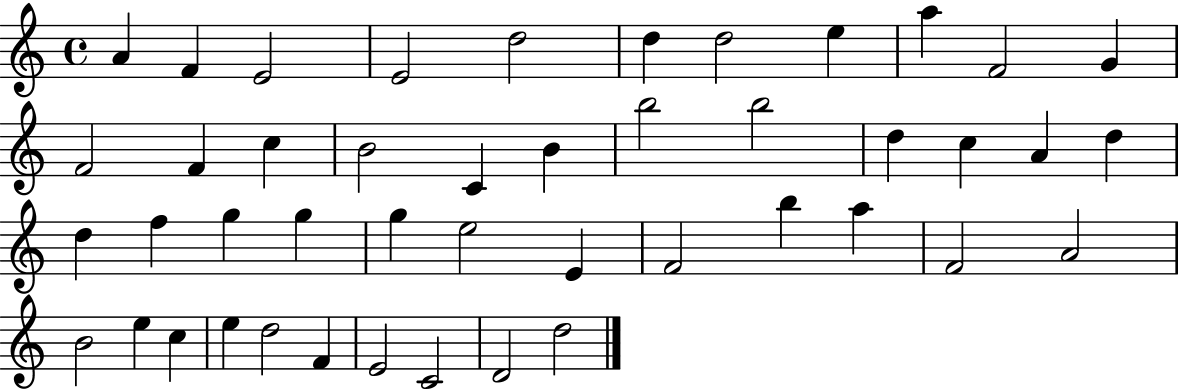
A4/q F4/q E4/h E4/h D5/h D5/q D5/h E5/q A5/q F4/h G4/q F4/h F4/q C5/q B4/h C4/q B4/q B5/h B5/h D5/q C5/q A4/q D5/q D5/q F5/q G5/q G5/q G5/q E5/h E4/q F4/h B5/q A5/q F4/h A4/h B4/h E5/q C5/q E5/q D5/h F4/q E4/h C4/h D4/h D5/h